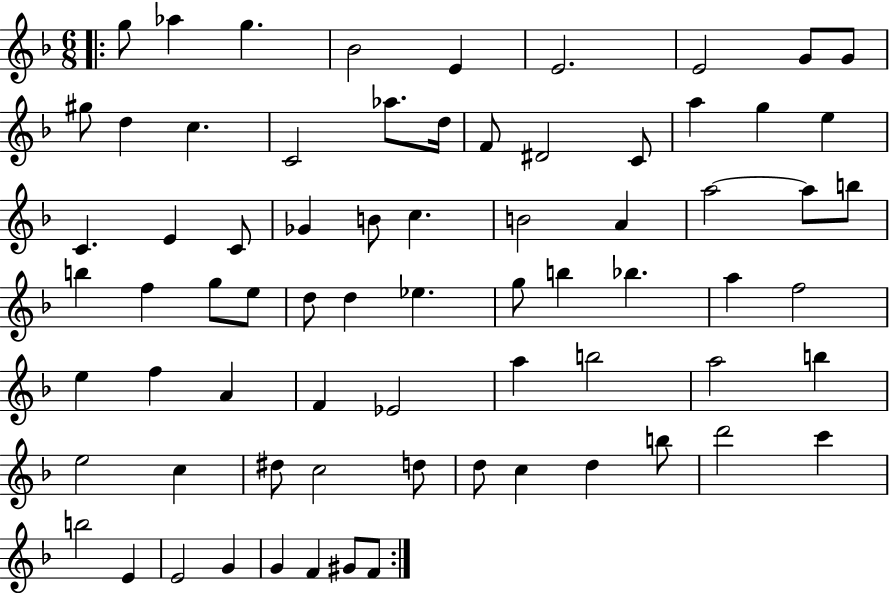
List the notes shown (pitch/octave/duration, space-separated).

G5/e Ab5/q G5/q. Bb4/h E4/q E4/h. E4/h G4/e G4/e G#5/e D5/q C5/q. C4/h Ab5/e. D5/s F4/e D#4/h C4/e A5/q G5/q E5/q C4/q. E4/q C4/e Gb4/q B4/e C5/q. B4/h A4/q A5/h A5/e B5/e B5/q F5/q G5/e E5/e D5/e D5/q Eb5/q. G5/e B5/q Bb5/q. A5/q F5/h E5/q F5/q A4/q F4/q Eb4/h A5/q B5/h A5/h B5/q E5/h C5/q D#5/e C5/h D5/e D5/e C5/q D5/q B5/e D6/h C6/q B5/h E4/q E4/h G4/q G4/q F4/q G#4/e F4/e